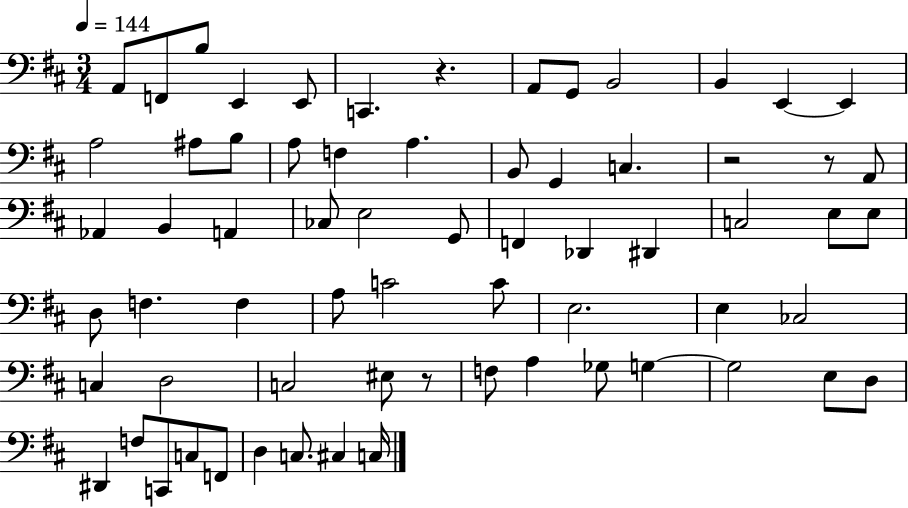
X:1
T:
M:3/4
L:1/8
Q:1/4=144
K:D clef=bass
A,, =F,, B, E,,2 E,, | =C,,3 z3 | A,, G,, B,,4 | B,,2 E,,2- E,,2 |
A,4 ^A, B, | A, =F,2 A,3 | B,, G,,2 =C,3 | z4 z A,, |
_A,,2 B,,2 =A,,2 | _C, E,4 G,, | =F,,2 _D,,2 ^D,,2 | =C,4 E, E, |
D, =F,3 =F,2 | A, =C4 =C | E,6 | E,2 _C,4 |
=C,2 D,4 | =C,4 ^E, z | =F, A,2 _G, =G,2- | G,4 E, D, |
^D,,2 =F, =C,, =C, =F,, | D,2 =C,3/2 ^C,2 =C,/2 |]